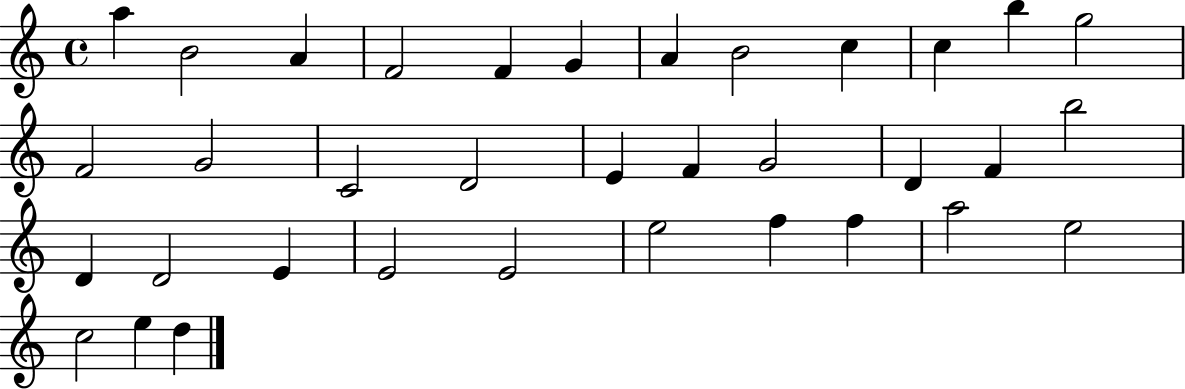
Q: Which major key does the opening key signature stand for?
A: C major